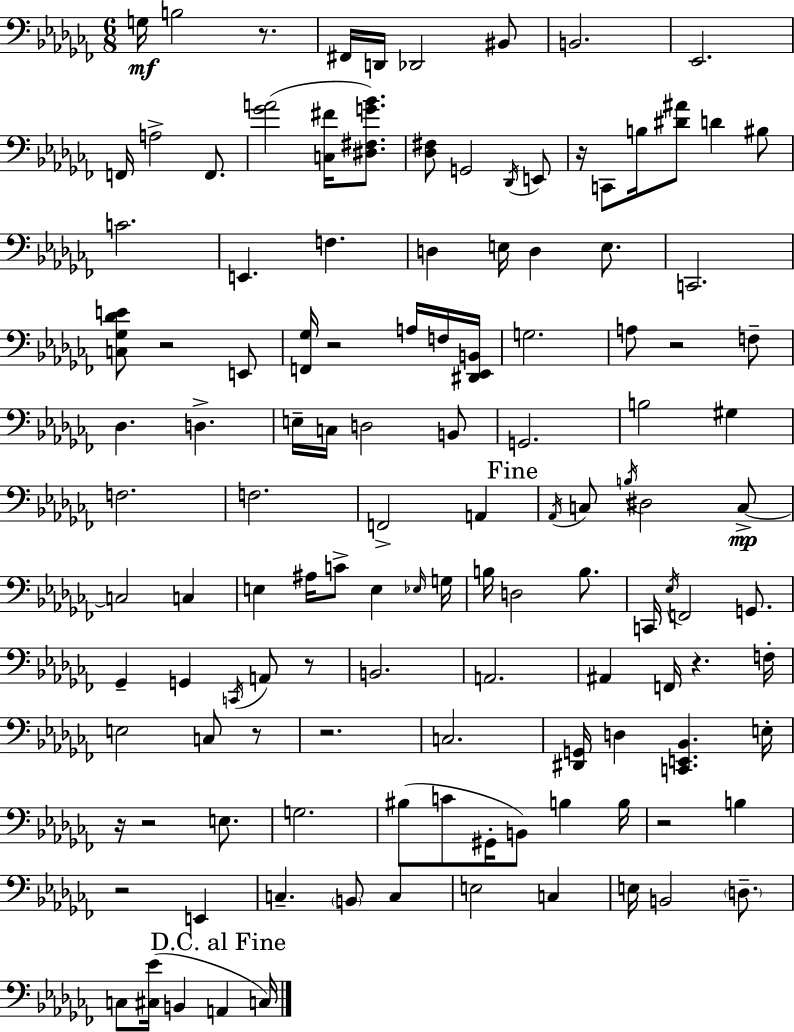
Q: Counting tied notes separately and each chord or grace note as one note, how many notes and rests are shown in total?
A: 125